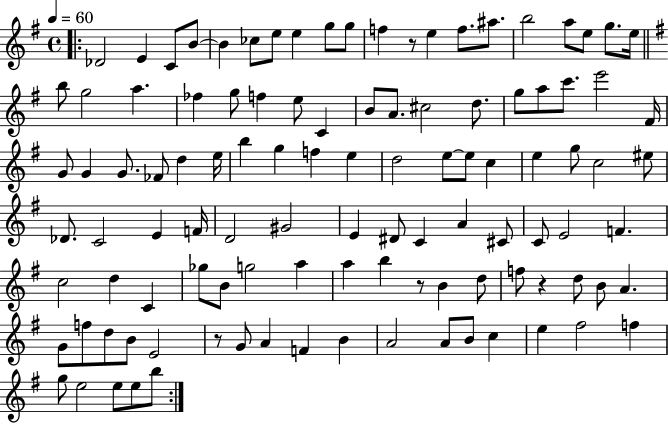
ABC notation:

X:1
T:
M:C
L:1/8
Q:1/4=60
K:G
|: _D4 E2 C B- | B2 _c e e2 g g | =f2 z e2 =f3/2 ^a3/2 | b4 a e g3/2 e/2 ||
K:G
b g4 a3 | _f2 g =f2 e C2 | B A3/2 ^c4 d3/2 | g a c'3/2 e'4 F/2 |
G G2 G3/2 _F d2 e/2 | b2 g2 =f2 e2 | d4 e- e c2 | e2 g c4 ^e |
_D3/2 C4 E2 =F/2 | D4 ^G4 | E2 ^D C2 A2 ^C | C E4 =F3 |
c4 d2 C2 | _g B =g4 a2 | a2 b2 z B2 d | =f z2 d B A3 |
G =f d B E4 | z G A2 =F2 B2 | A4 A B c2 | e2 f4 =f2 |
g e4 e e b :|